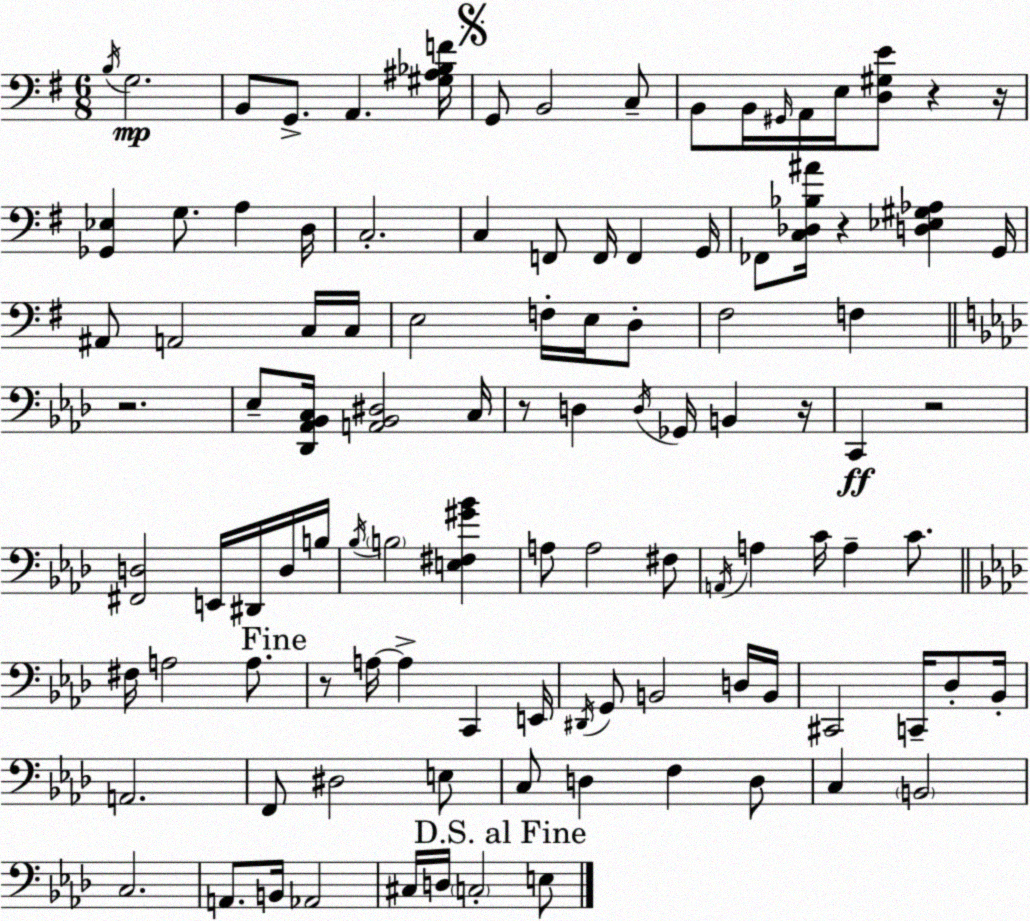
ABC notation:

X:1
T:
M:6/8
L:1/8
K:G clef=bass
{/B,/2} !mp!G,6 | B,, !accent!G,,3/2 A,,3 [^G,^A,_B,=F]/2 !segno!| G,, B,,4 !tenuto!C, | B,, B,,/2 {^G,,/2} A,,/2 E,/2 [D,^G,E] z2 z/2 |
[_G,,_E,]2 =G,3/2 A,2 D,/2 | .C,6 | C,2 =F,, =F,,/2 =F,,2 G,,/2 | _F,, [C,_D,_B,^A]/2 z2 [=D,_E,^G,_A,]2 =G,,/2 |
^A,, =A,,4 C,/2 C,/2 | E,4 .=F,/2 E,/2 .D, | F,4 =F,2 ||
K:Fm clef=bass
z6 | !tenuto!E, [D,,A,,B,,C,]/2 [=A,,B,,^D,]4 C,/2 | z =D,2 {/=D,/2} _G,,/2 =B,,2 z/2 | !ff!C,,2 z4 |
[^F,,=D,]4 =E,,/2 ^D,,/2 =D,/2 =B,/2 | {/B,/2} =B,4 [=E,^F,^G_B]2 | =A, =A,4 ^F, | {/=A,,/2} =A,2 C/2 !tenuto!=A,2 C3/2 ||
K:Ab clef=bass
^F,/2 =A,4 =A,3/2 "^Fine"| z =A,/2- !accent!=A,2 C,,2 =E,,/2 | {/^D,,/2} G,, =B,,4 =D,/2 =B,,/2 | ^C,,4 !tenuto!=C,,/2 .D, .B,,/2 |
=A,,6 | F,, ^D,4 =E, | C, =D,2 F,2 =D, | C,2 =B,,4 |
C,6 | =A,,3/2 =B,,/2 _A,,4 | ^C,/2 =D,/2 .=C,4 =E, "^D.S. al Fine"|]